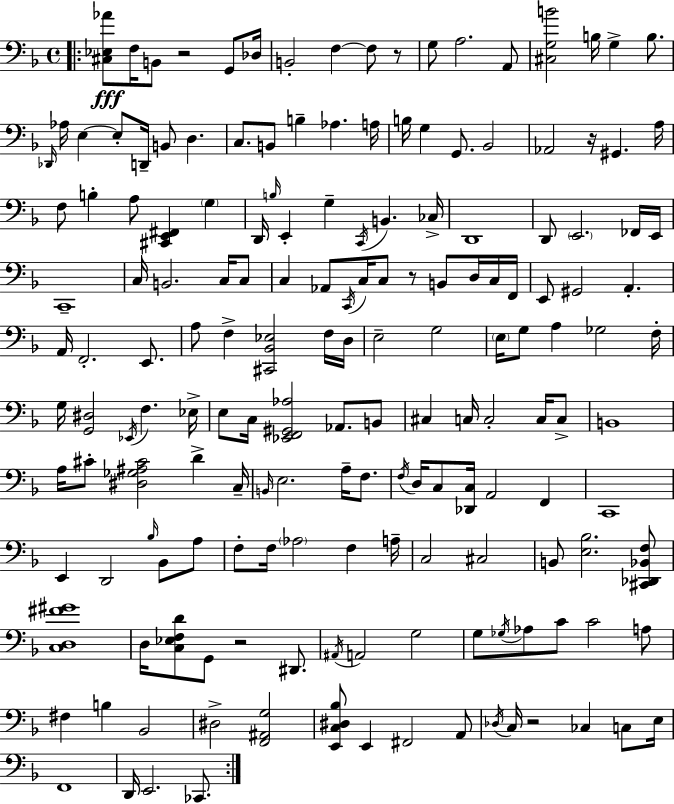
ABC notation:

X:1
T:
M:C
L:1/8
K:F clef=bass
|: !fff![^C,_E,_A] F,/2 =B,, z4 G,, _D,/2 | .=B,,4 F,2- F, z | G, A,6 A,, | [^C,G,=B]4 =B,/2 !accent!G,2 =B,3/2 |
{_D,,/2} _A,/2 E,2- .E, !tenuto!=D,,/2 =B,, =D,3 | C,3/2 =B,, !tenuto!=B,2 _A,3 =A,/2 | =B,/2 G,2 G,,3/2 _B,,4 | _A,,4 z/2 ^G,,3 =A,/2 |
F, .=B,2 A, [^C,,E,,^F,,]2 G,2 | D,,/2 {=B,/2} .E,,2 !tenuto!G,2 {/C,,/2} =B,,3 !accent!_C,/2 | D,,8 | D,, E,,6 _F,,/2 E,,/2 |
!tenuto!C,,8 | C,/2 =B,,6 C,/2 C, | C,2 _A,, {/C,,/2} C,/2 C, z =B,, D,/2 C,/2 F,,/2 | E,, ^G,,4 .A,,3 |
A,,/2 .F,,6 E,,3/2 | A, !accent!F,2 [^C,,B,,_E,]4 F,/2 D,/2 | !tenuto!E,4 G,4 | E,/2 G, A,2 _G,4 .F,/2 |
G,/2 [G,,^D,]4 {/_E,,/2} F,3 !accent!_E,/2 | E, C,/2 [_E,,F,,^G,,_A,]4 _A,,3/2 =B,, | ^C,2 =C,/2 .=C,4 =C,/2 !accent!=C, | =B,,8 |
A,/2 .^C [^D,_G,^A,^C]4 !accent!=D2 !tenuto!=C,/2 | {=B,,/2} E,6 !tenuto!A,/2 F,3/2 | {/F,/2} D,/2 C, [_D,,C,]/2 A,,4 F,,2 | C,,8 |
E,,2 D,,4 {B,/2} B,, A, | .F, F,/2 _A,4 F,2 !tenuto!=A,/2 | C,4 ^C,4 | =B,, [E,_B,]6 [^C,,_D,,_B,,F,] |
[C,D,^F^G]8 | D,/2 [C,_E,F,D] G,, z4 ^D,,3/2 | {/^A,,/2} =A,,4 G,4 | G, {/_G,/2} _A, C C4 =A, |
^F,2 =B,2 _B,,4 | !accent!^D,4 [F,,^A,,G,]4 | [E,,C,^D,B,] E,,2 ^F,,4 A,, | {/_D,/2} C,/2 z4 _C,2 =C, E,/2 |
F,,8 | D,,/2 E,,6 _C,,3/2 :|